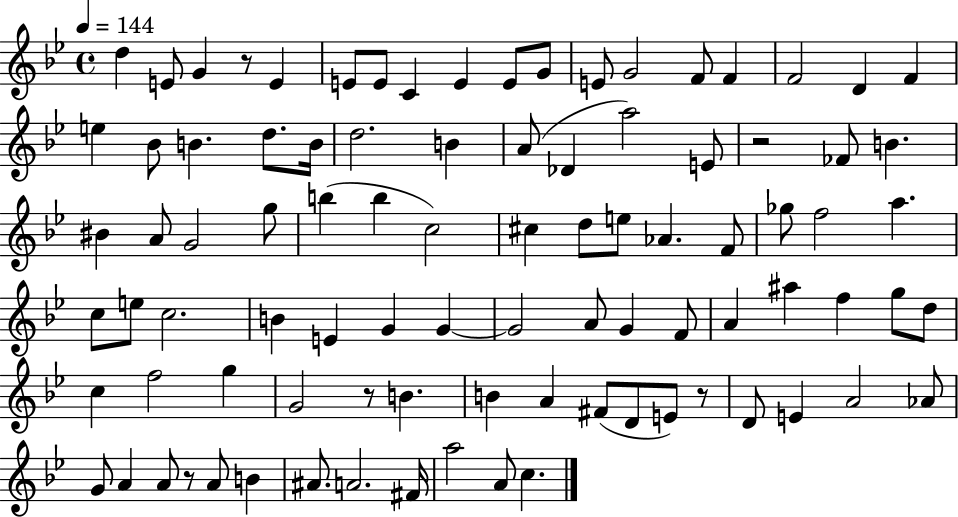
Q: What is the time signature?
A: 4/4